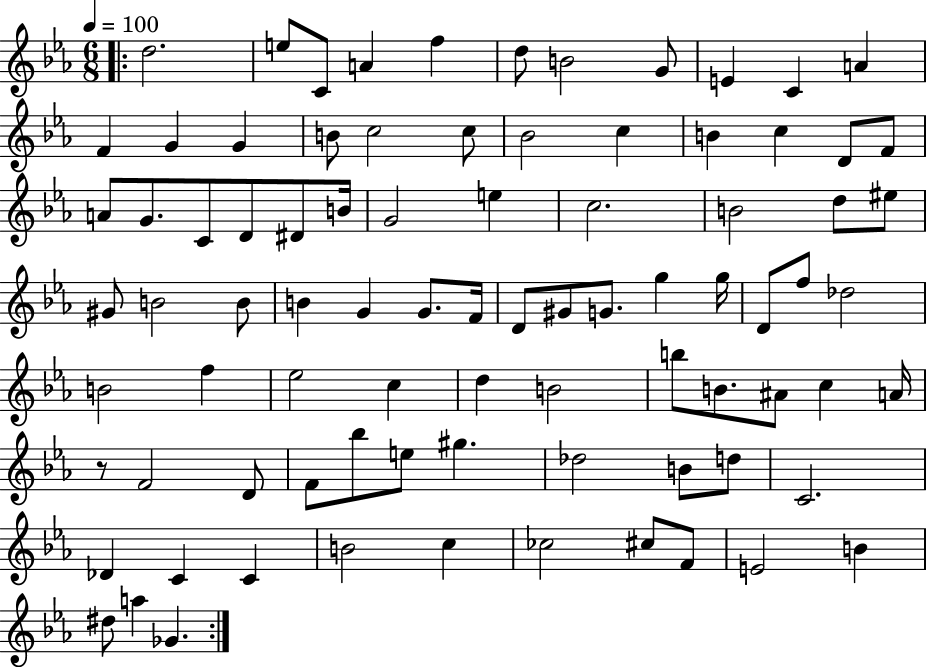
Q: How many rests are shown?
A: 1